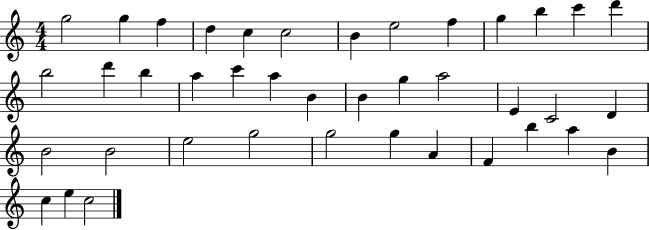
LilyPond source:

{
  \clef treble
  \numericTimeSignature
  \time 4/4
  \key c \major
  g''2 g''4 f''4 | d''4 c''4 c''2 | b'4 e''2 f''4 | g''4 b''4 c'''4 d'''4 | \break b''2 d'''4 b''4 | a''4 c'''4 a''4 b'4 | b'4 g''4 a''2 | e'4 c'2 d'4 | \break b'2 b'2 | e''2 g''2 | g''2 g''4 a'4 | f'4 b''4 a''4 b'4 | \break c''4 e''4 c''2 | \bar "|."
}